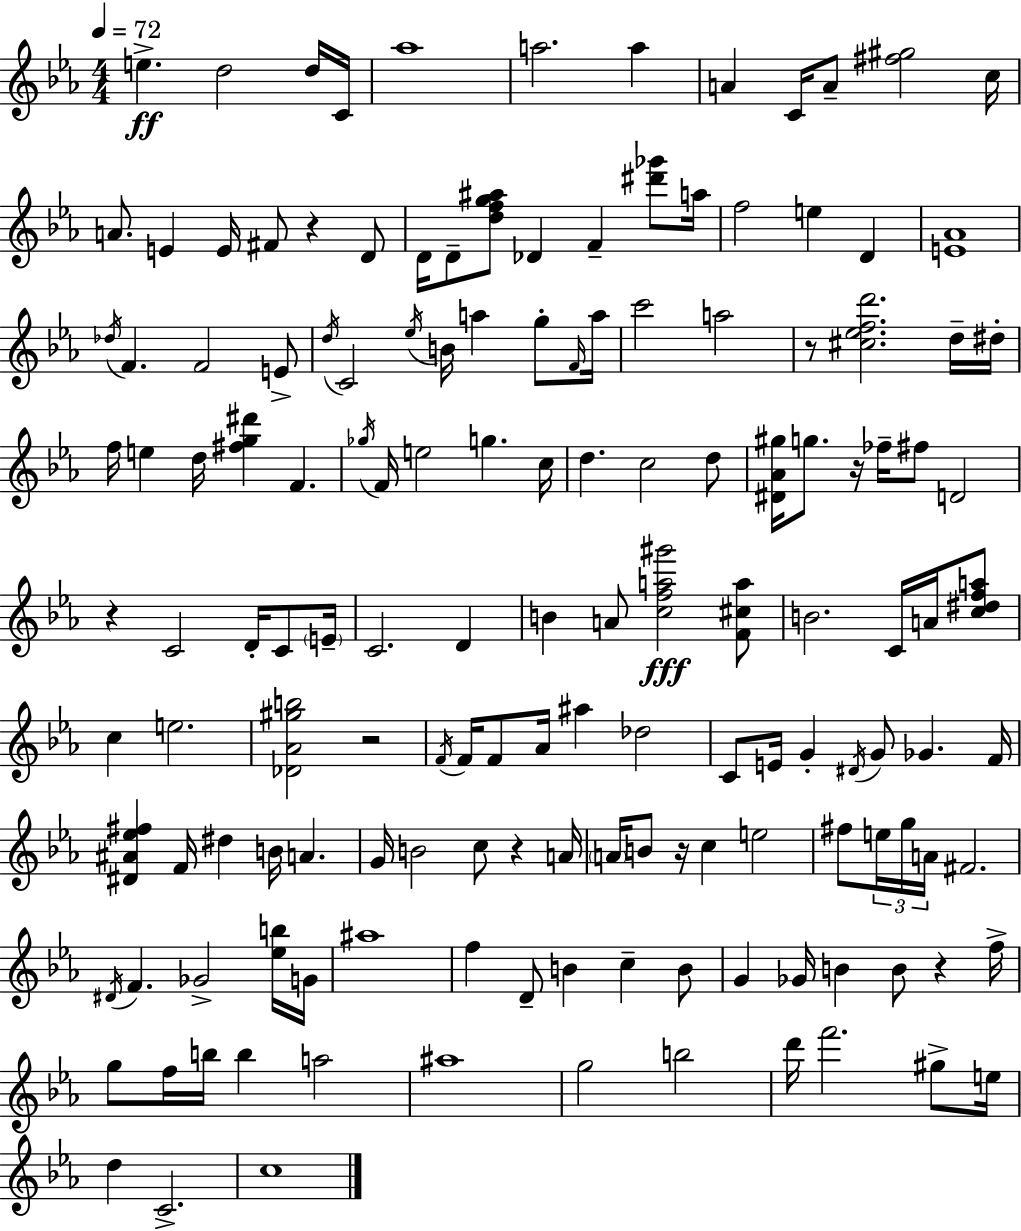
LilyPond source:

{
  \clef treble
  \numericTimeSignature
  \time 4/4
  \key ees \major
  \tempo 4 = 72
  e''4.->\ff d''2 d''16 c'16 | aes''1 | a''2. a''4 | a'4 c'16 a'8-- <fis'' gis''>2 c''16 | \break a'8. e'4 e'16 fis'8 r4 d'8 | d'16 d'8-- <d'' f'' g'' ais''>8 des'4 f'4-- <dis''' ges'''>8 a''16 | f''2 e''4 d'4 | <e' aes'>1 | \break \acciaccatura { des''16 } f'4. f'2 e'8-> | \acciaccatura { d''16 } c'2 \acciaccatura { ees''16 } b'16 a''4 g''8-. \grace { f'16 } a''16 | c'''2 a''2 | r8 <cis'' ees'' f'' d'''>2. d''16-- dis''16-. | \break f''16 e''4 d''16 <fis'' g'' dis'''>4 f'4. | \acciaccatura { ges''16 } f'16 e''2 g''4. c''16 | d''4. c''2 d''8 | <dis' aes' gis''>16 g''8. r16 fes''16-- fis''8 d'2 | \break r4 c'2 d'16-. c'8 \parenthesize e'16-- | c'2. d'4 | b'4 a'8 <c'' f'' a'' gis'''>2\fff <f' cis'' a''>8 | b'2. c'16 a'16 <c'' dis'' f'' a''>8 | \break c''4 e''2. | <des' aes' gis'' b''>2 r2 | \acciaccatura { f'16 } f'16 f'8 aes'16 ais''4 des''2 | c'8 e'16 g'4-. \acciaccatura { dis'16 } g'8 ges'4. f'16 | \break <dis' ais' ees'' fis''>4 f'16 dis''4 b'16 a'4. | g'16 b'2 c''8 r4 a'16 | \parenthesize a'16 b'8 r16 c''4 e''2 | fis''8 \tuplet 3/2 { e''16 g''16 a'16 } fis'2. | \break \acciaccatura { dis'16 } f'4. ges'2-> <ees'' b''>16 g'16 | ais''1 | f''4 d'8-- b'4 c''4-- b'8 | g'4 ges'16 b'4 b'8 r4 f''16-> | \break g''8 f''16 b''16 b''4 a''2 | ais''1 | g''2 b''2 | d'''16 f'''2. gis''8-> e''16 | \break d''4 c'2.-> | c''1 | \bar "|."
}